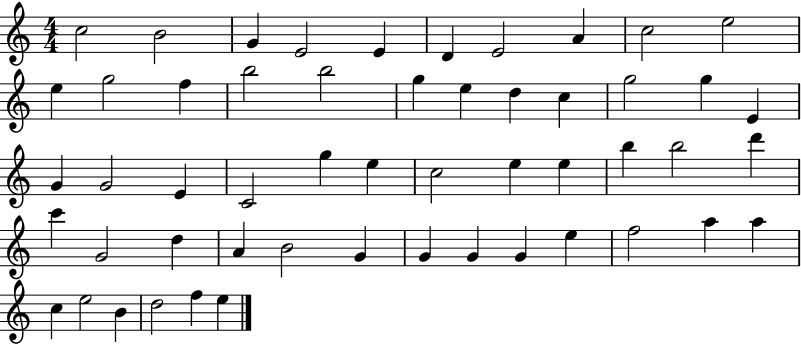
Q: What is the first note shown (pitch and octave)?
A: C5